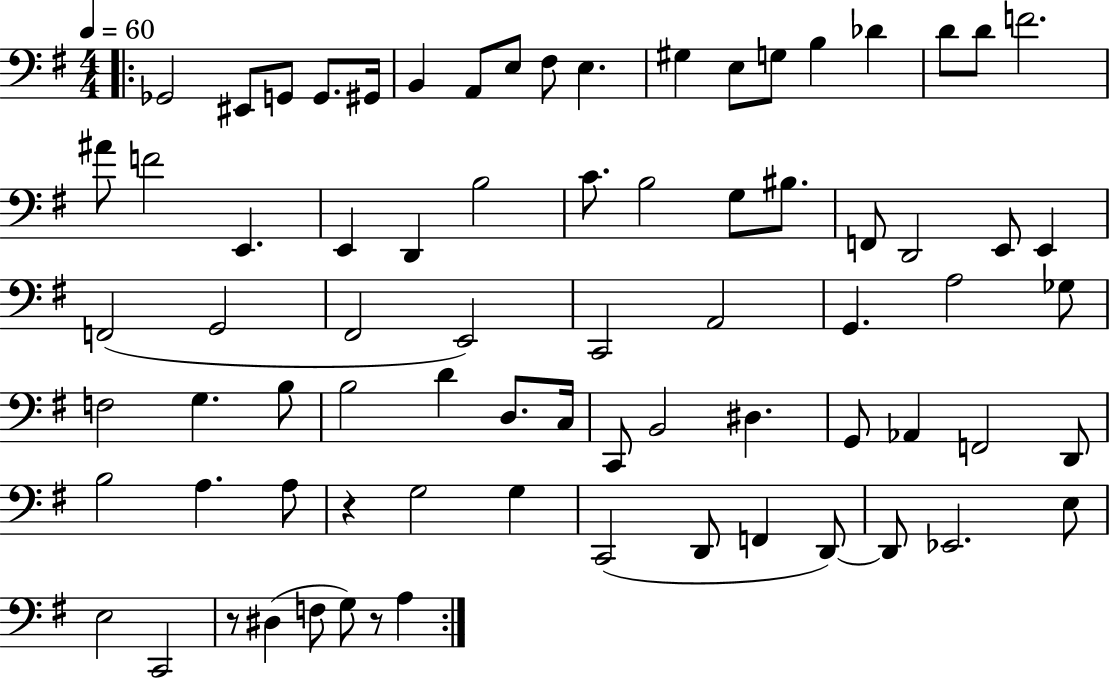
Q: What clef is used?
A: bass